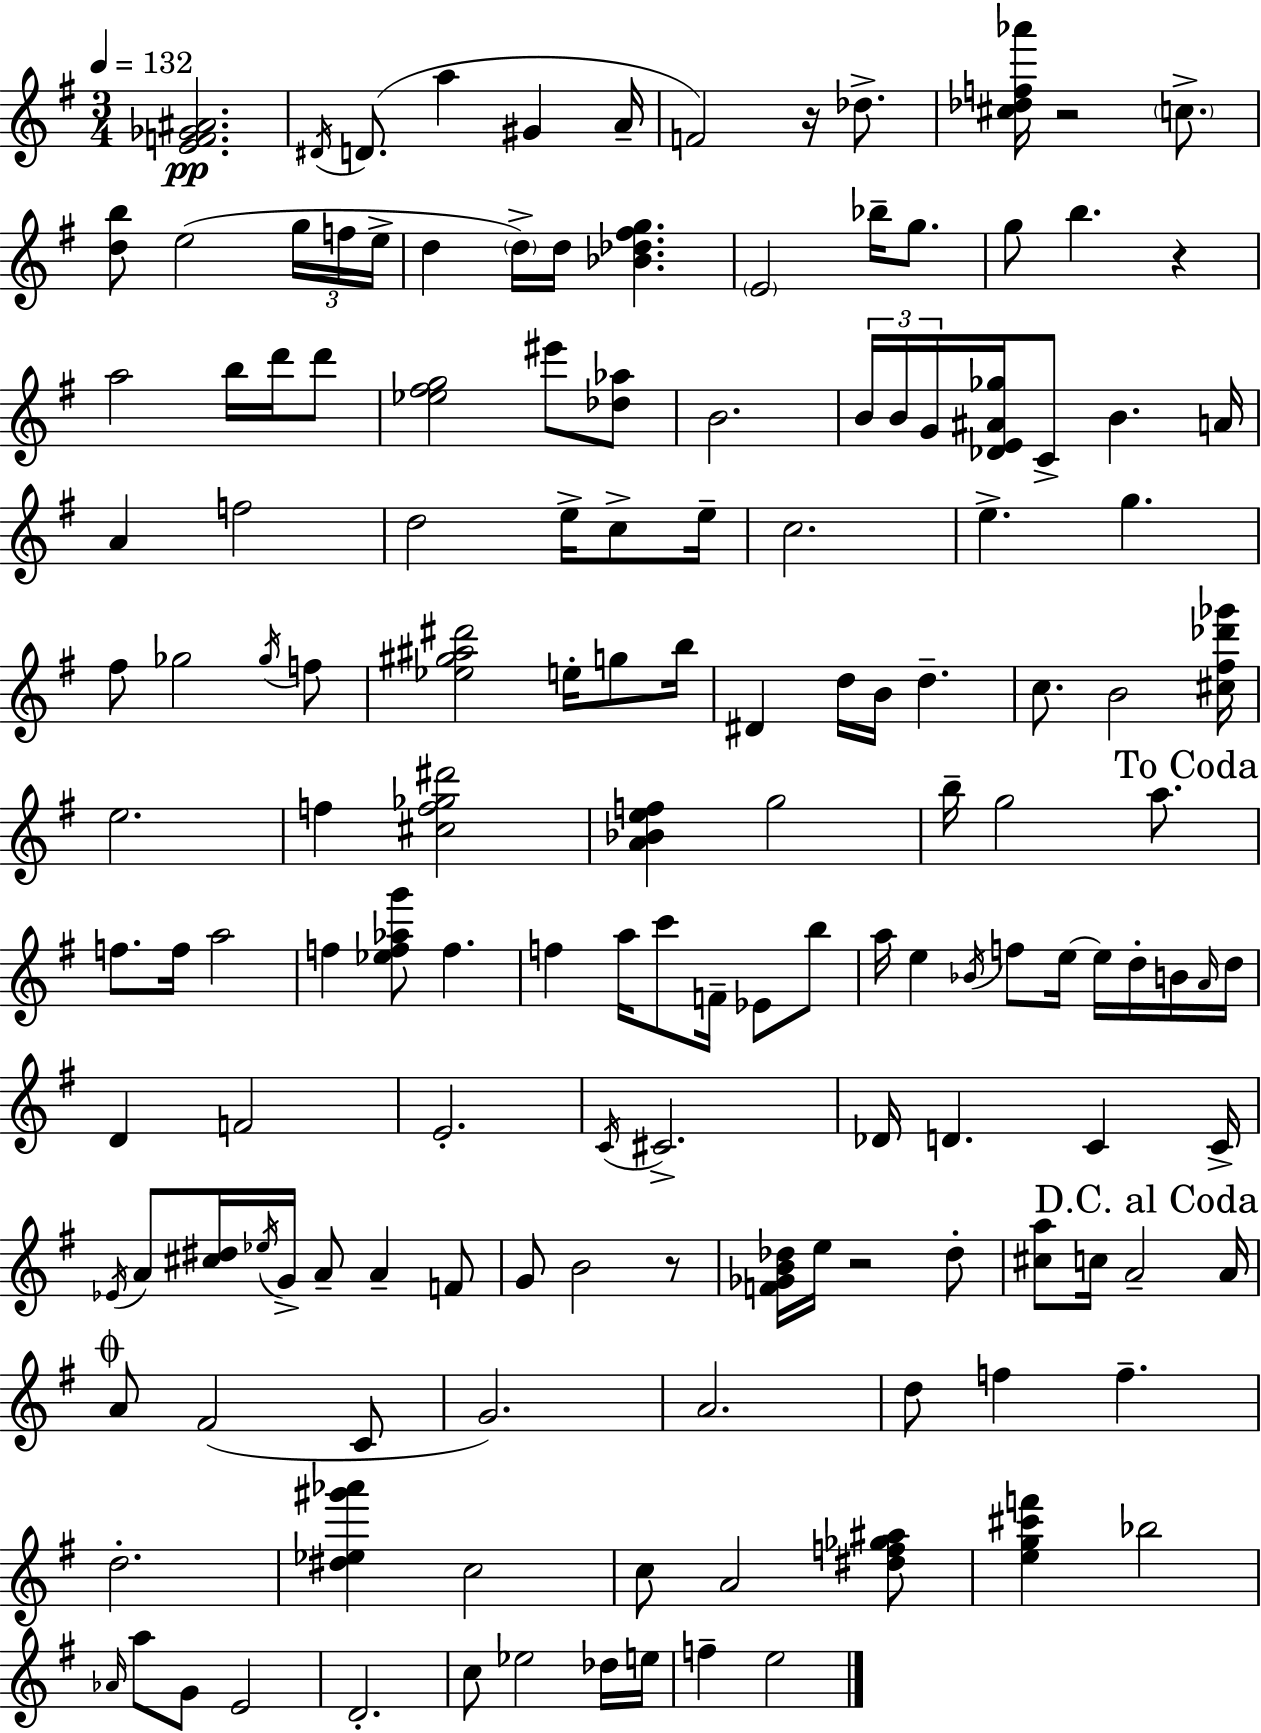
[E4,F4,Gb4,A#4]/h. {D#4/s} D4/e. A5/q G#4/q A4/s F4/h R/s Db5/e. [C#5,Db5,F5,Ab6]/s R/h C5/e. [D5,B5]/e E5/h 3(G5/s F5/s E5/s) D5/q D5/s D5/s [Bb4,Db5,F#5,G5]/q. E4/h Bb5/s G5/e. G5/e B5/q. R/q A5/h B5/s D6/s D6/e [Eb5,F#5,G5]/h E#6/e [Db5,Ab5]/e B4/h. 3(B4/s B4/s G4/s) [Db4,E4,A#4,Gb5]/s C4/e B4/q. A4/s A4/q F5/h D5/h E5/s C5/e E5/s C5/h. E5/q. G5/q. F#5/e Gb5/h {Gb5/s} F5/e [Eb5,G#5,A#5,D#6]/h E5/s G5/e B5/s D#4/q D5/s B4/s D5/q. C5/e. B4/h [C#5,F#5,Db6,Gb6]/s E5/h. F5/q [C#5,F5,Gb5,D#6]/h [A4,Bb4,E5,F5]/q G5/h B5/s G5/h A5/e. F5/e. F5/s A5/h F5/q [Eb5,F5,Ab5,G6]/e F5/q. F5/q A5/s C6/e F4/s Eb4/e B5/e A5/s E5/q {Bb4/s} F5/e E5/s E5/s D5/s B4/s {A4/s} D5/s D4/q F4/h E4/h. {C4/s} C#4/h. Db4/s D4/q. C4/q C4/s {Eb4/s} A4/e [C#5,D#5]/s {Eb5/s} G4/s A4/e A4/q F4/e G4/e B4/h R/e [F4,Gb4,B4,Db5]/s E5/s R/h Db5/e [C#5,A5]/e C5/s A4/h A4/s A4/e F#4/h C4/e G4/h. A4/h. D5/e F5/q F5/q. D5/h. [D#5,Eb5,G#6,Ab6]/q C5/h C5/e A4/h [D#5,F5,Gb5,A#5]/e [E5,G5,C#6,F6]/q Bb5/h {Ab4/s} A5/e G4/e E4/h D4/h. C5/e Eb5/h Db5/s E5/s F5/q E5/h